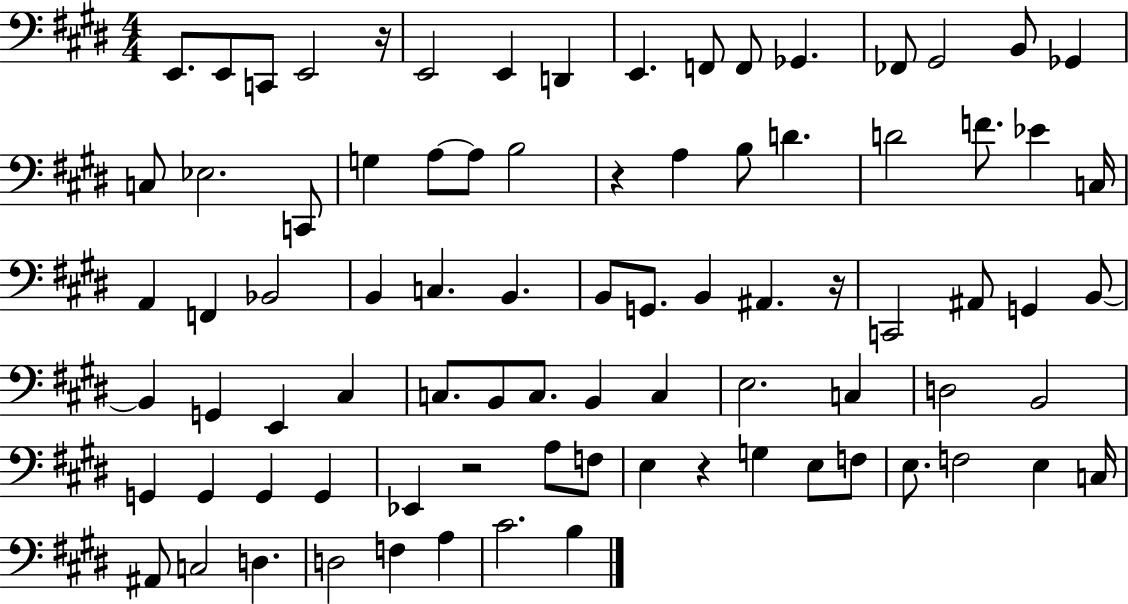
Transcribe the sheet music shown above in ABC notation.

X:1
T:
M:4/4
L:1/8
K:E clef=bass
E,,3/2 E,, =C,, E,,4 z/2 | E,,4 E,,2 =D,,2 | E,,3 =F,, =F,, _G,,3 | _F,, G,,4 B,, _G,,2 |
=C, _E,6 =C,, | =G,2 A,- A, B,4 | z2 A,2 B, =D3 | =D4 =F3/2 _E2 =C,/2 |
A,,2 =F,,2 _B,,4 | B,,2 =C,3 B,,3 | B,, =G,,3/2 B,,2 ^A,,3 z/2 | =C,,4 ^A,, =G,,2 B,,- |
B,,2 =G,,2 E,,2 C,2 | =C,3/2 B,, =C,3/2 B,,2 =C,2 | E,6 =C,2 | =D,4 B,,4 |
=G,,2 =G,,2 =G,,2 =G,,2 | _E,,2 z4 A, =F, | E,2 z2 =G,2 E, =F, | E,3/2 =F,4 E,2 =C,/2 |
^A,, =C,4 =D,3 | =D,4 =F,2 A,2 | C6 B,2 |]